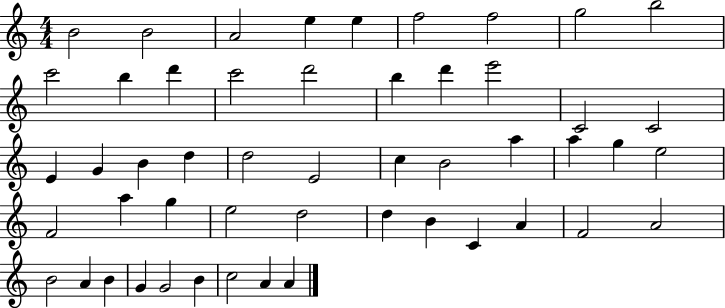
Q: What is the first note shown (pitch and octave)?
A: B4